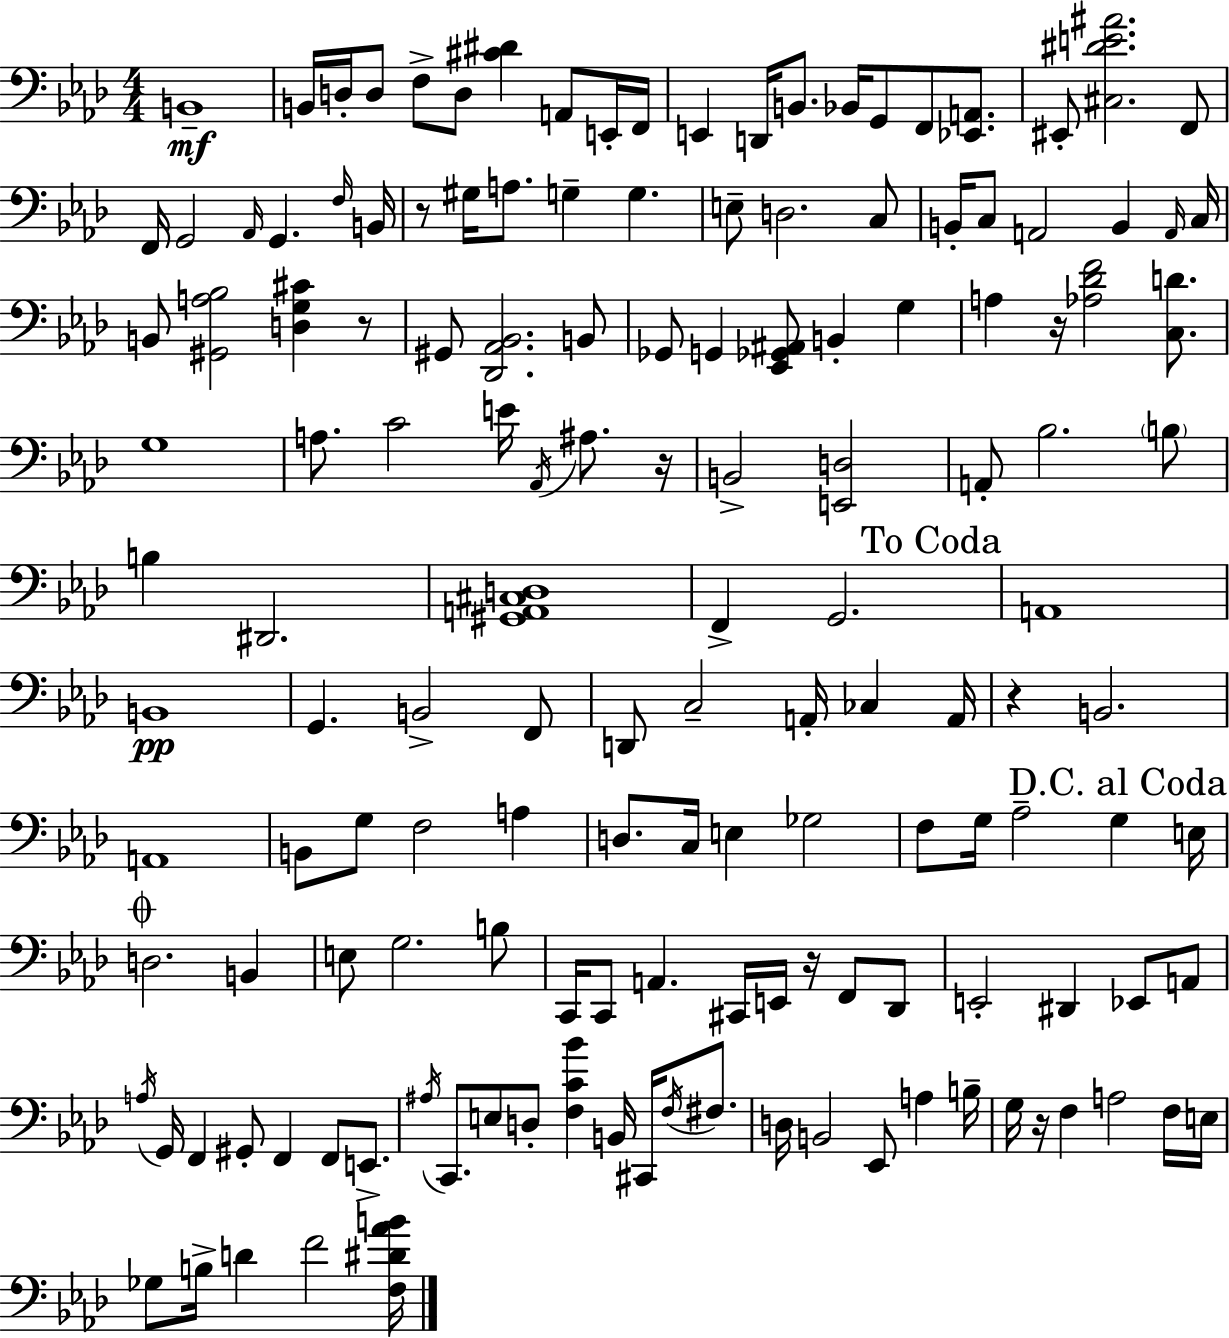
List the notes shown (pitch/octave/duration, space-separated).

B2/w B2/s D3/s D3/e F3/e D3/e [C#4,D#4]/q A2/e E2/s F2/s E2/q D2/s B2/e. Bb2/s G2/e F2/e [Eb2,A2]/e. E#2/e [C#3,D#4,E4,A#4]/h. F2/e F2/s G2/h {Ab2/s} G2/q. {F3/s} B2/s R/e G#3/s A3/e. G3/q G3/q. E3/e D3/h. C3/e B2/s C3/e A2/h B2/q {A2/s} C3/s B2/e [G#2,A3,Bb3]/h [D3,G3,C#4]/q R/e G#2/e [Db2,Ab2,Bb2]/h. B2/e Gb2/e G2/q [Eb2,Gb2,A#2]/e B2/q G3/q A3/q R/s [Ab3,Db4,F4]/h [C3,D4]/e. G3/w A3/e. C4/h E4/s {Ab2/s} A#3/e. R/s B2/h [E2,D3]/h A2/e Bb3/h. B3/e B3/q D#2/h. [G#2,A2,C#3,D3]/w F2/q G2/h. A2/w B2/w G2/q. B2/h F2/e D2/e C3/h A2/s Cb3/q A2/s R/q B2/h. A2/w B2/e G3/e F3/h A3/q D3/e. C3/s E3/q Gb3/h F3/e G3/s Ab3/h G3/q E3/s D3/h. B2/q E3/e G3/h. B3/e C2/s C2/e A2/q. C#2/s E2/s R/s F2/e Db2/e E2/h D#2/q Eb2/e A2/e {A3/s} G2/s F2/q G#2/e F2/q F2/e E2/e. {A#3/s} C2/e. E3/e D3/e [F3,C4,Bb4]/q B2/s C#2/s {F3/s} F#3/e. D3/s B2/h Eb2/e A3/q B3/s G3/s R/s F3/q A3/h F3/s E3/s Gb3/e B3/s D4/q F4/h [F3,D#4,Ab4,B4]/s